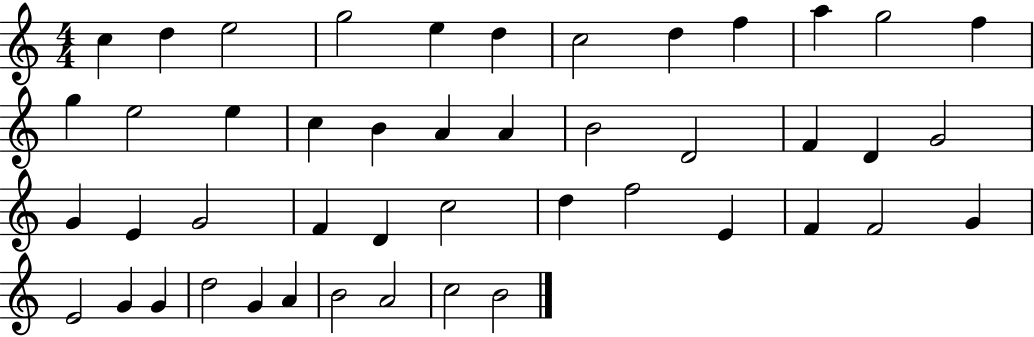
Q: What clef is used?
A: treble